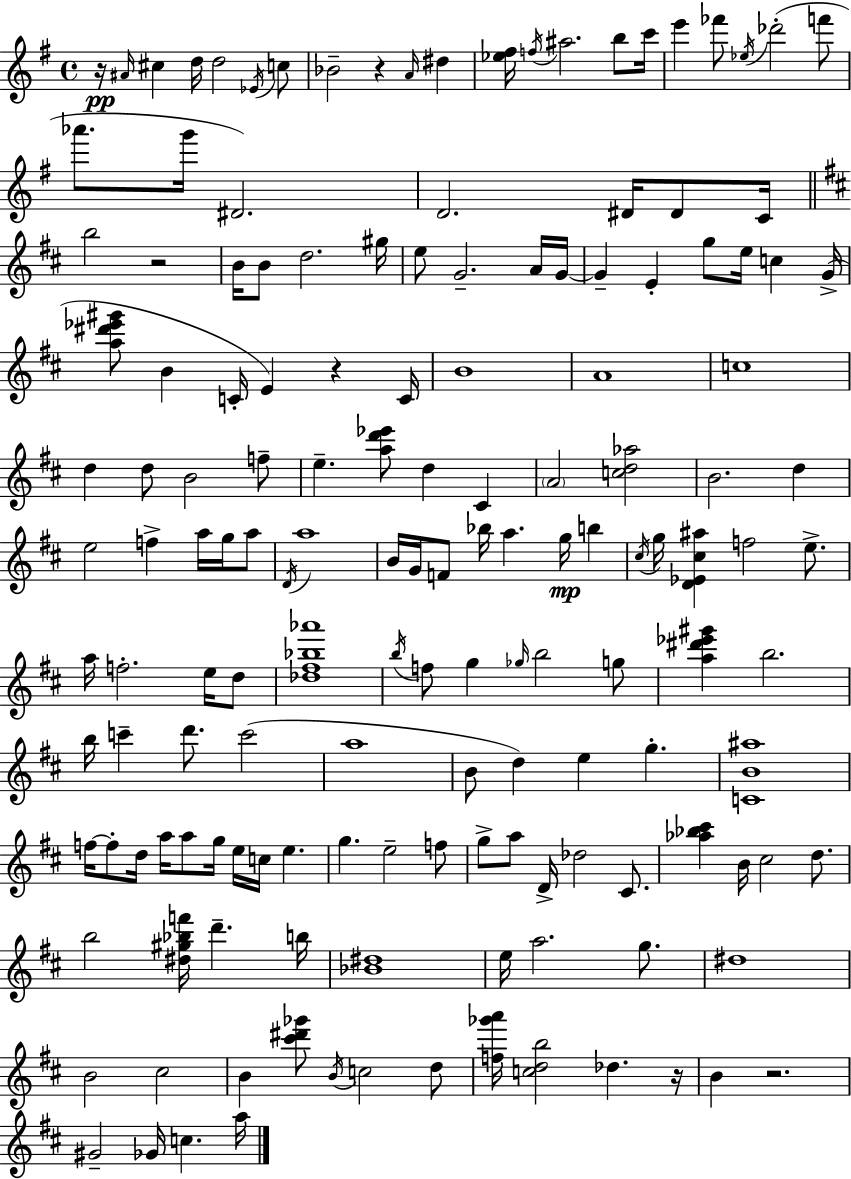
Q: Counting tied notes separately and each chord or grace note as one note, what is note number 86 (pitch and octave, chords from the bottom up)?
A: B5